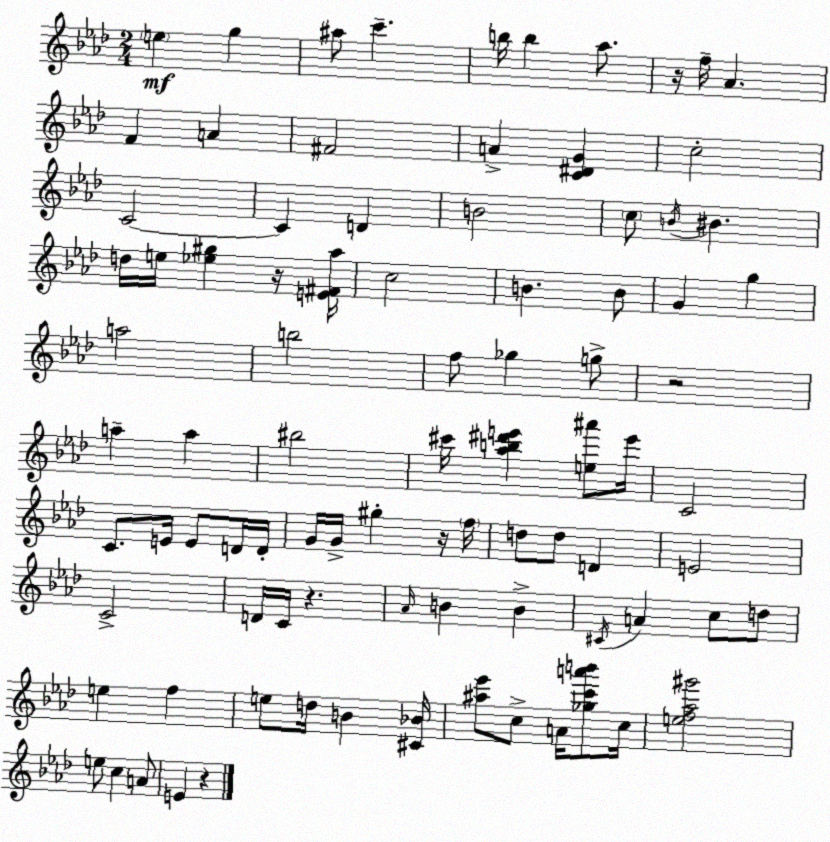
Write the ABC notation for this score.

X:1
T:
M:2/4
L:1/8
K:Ab
!mf!=e2 g2 | ^a !tenuto!c'3 | =b/2 =b2 a3/2 | z/2 !tenuto!f/2 A3 |
F2 =A2 | ^F4 | !accent!=A2 [C^DG]2 | .c4 |
C4- | C2 =D2 | =B4 | c {/=B/2} ^B3 |
=d/2 =e/2 [_e^g]2 z/2 [=E^Fa]/2 | c4 | =B3 =B | G2 g2 |
=a4 | =b4 | f _g2 !accent!=g | z4 |
!tenuto!=a2 =a2 | ^b4 | ^c'/2 [a=b^d'=e']2 [=e^a'] =e'/2 | C4 |
C3/2 =E/2 =E =D/2 .=D/2 | G/2 !accent!G/2 .^g2 z/2 f/2 | =d =d =D2 | =E4 |
!accent!C4 | =D/2 C/2 z3 | {A/2} =B2 !accent!=B2 | {/^C/2} =A2 =c =d |
=e2 f2 | =e =d/2 =B2 [^C_B]/2 | [^ae'] !accent!c =A/2 [_gc'=a'=b'] c/2 | [=efa^g']4 |
=e c2 =A | =E2 z2 |]